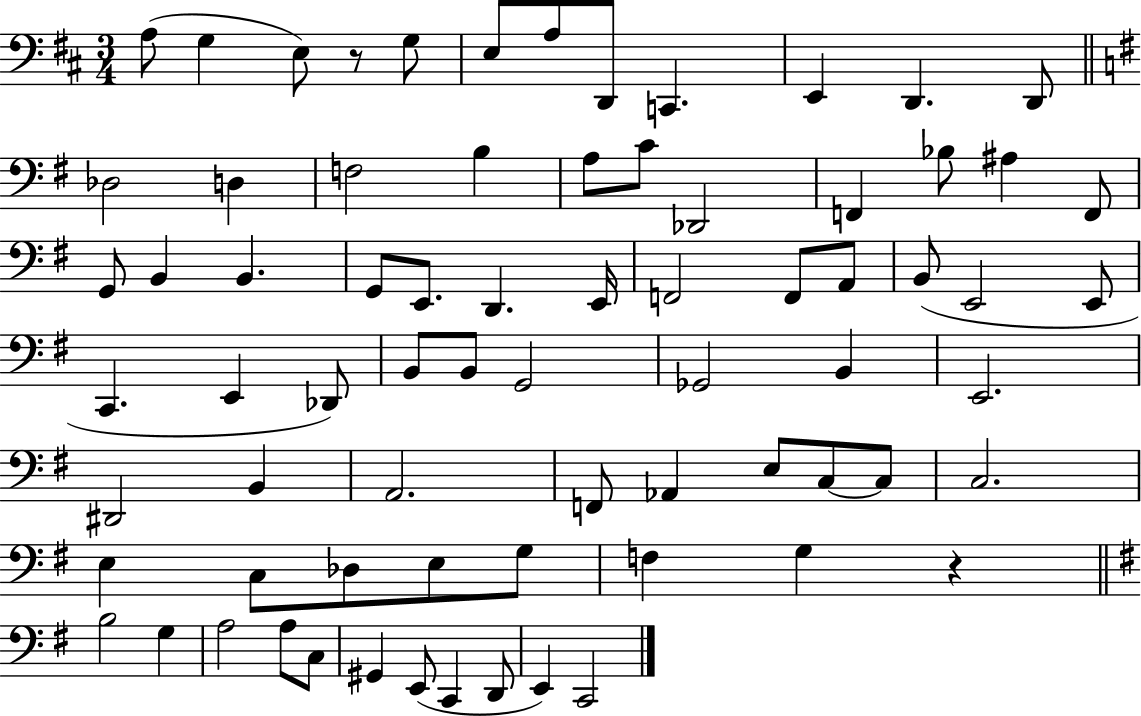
A3/e G3/q E3/e R/e G3/e E3/e A3/e D2/e C2/q. E2/q D2/q. D2/e Db3/h D3/q F3/h B3/q A3/e C4/e Db2/h F2/q Bb3/e A#3/q F2/e G2/e B2/q B2/q. G2/e E2/e. D2/q. E2/s F2/h F2/e A2/e B2/e E2/h E2/e C2/q. E2/q Db2/e B2/e B2/e G2/h Gb2/h B2/q E2/h. D#2/h B2/q A2/h. F2/e Ab2/q E3/e C3/e C3/e C3/h. E3/q C3/e Db3/e E3/e G3/e F3/q G3/q R/q B3/h G3/q A3/h A3/e C3/e G#2/q E2/e C2/q D2/e E2/q C2/h